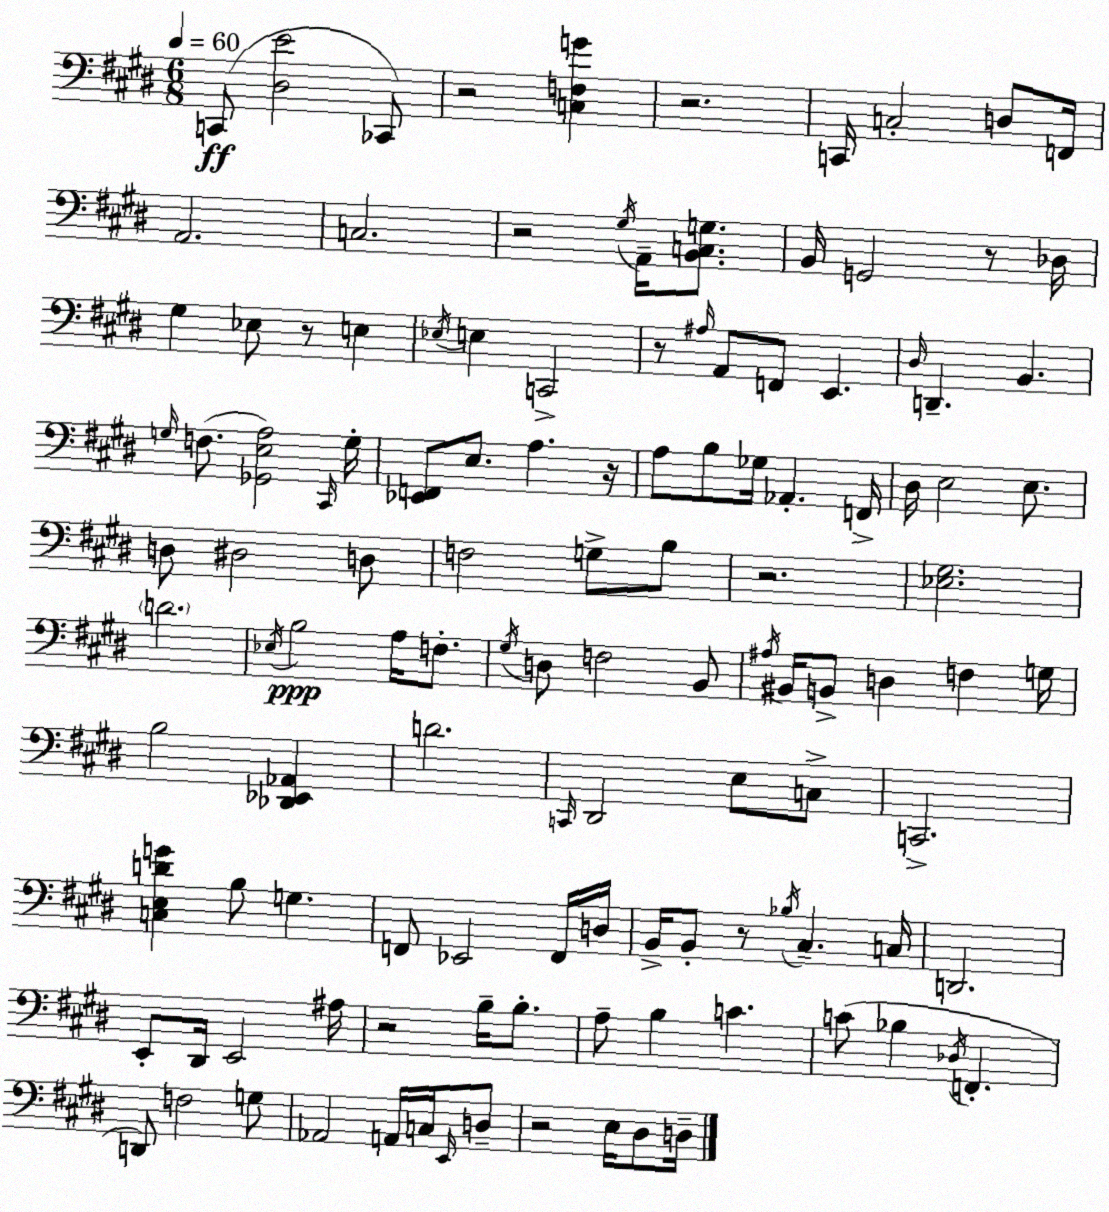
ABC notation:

X:1
T:
M:6/8
L:1/8
Q:1/4=60
K:E clef=bass
(!ff!=C,, [D,E]4 _C,,) | z4 [=C,=F,=G]2 | z6 | =C,,/2 .=C,4 =D, =F,,/2 |
A,,6 | =C,6 | z4 {/G,/2} !tenuto!A,,/2 [B,,=C,=G,]3/2 | B,,/2 =G,,4 z _D,/2 |
G,2 _E, z =E,2 | {/_E,/2} =E,2 !accent!=C,,4 | z {^A,/2} =A,, =F,, E,,3 | {D,/2} !tenuto!=D,,3 B,,3 |
{=G,/2} (=F,3/2 [_G,,E,A,]4) {C,,/2} .=G,/2 | [_E,,=F,,] =E,3/2 A,3 z/2 | A, B, _G,/2 ._A,,3 !accent!=F,,/2 | D,/2 E,4 E,3/2 |
=D, ^D,4 =D, | =F,4 !accent!=G, B, | z6 | [_E,G,]6 |
=D6 | {/_E,/2} !ppp!B,4 A,/2 .=F,3/2 | {/G,/2} =D, =F,4 B,, | {/^A,/2} ^B,,/2 !accent!=B,, =D,2 =F,2 =G,/2 |
B,4 [_D,,_E,,_A,,]2 | =D6 | {=C,,/2} D,,4 E, !accent!=C, | !accent!=C,,6 |
[=C,E,=D=G]2 B, =G,3 | =F,, _E,,4 =F,,/2 =D,/2 | !accent!B,,/2 .B,, z {/_B,/2} !tenuto!C,3 =C,/2 | =D,,6 |
.E,, D,,/2 E,,4 ^A,/2 | z4 !tenuto!B,/2 .B,3/2 | !tenuto!A, B,2 =C3 | (=C _B,2 {/_D,/2} .=F,,3 |
=D,,) =F,4 =G, | _A,,4 =A,,/2 =C,/2 {E,,/2} !tenuto!=D, | z4 E,/2 D, !tenuto!=D,/2 |]